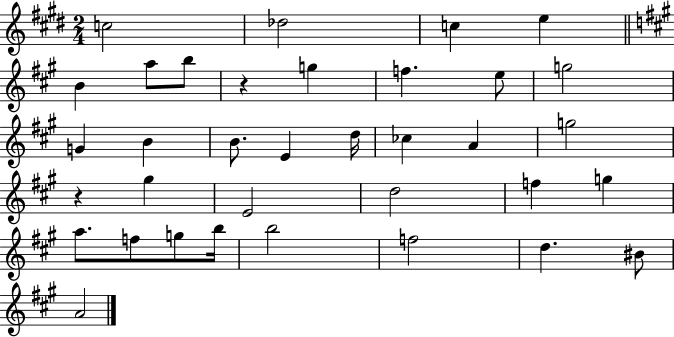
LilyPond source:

{
  \clef treble
  \numericTimeSignature
  \time 2/4
  \key e \major
  c''2 | des''2 | c''4 e''4 | \bar "||" \break \key a \major b'4 a''8 b''8 | r4 g''4 | f''4. e''8 | g''2 | \break g'4 b'4 | b'8. e'4 d''16 | ces''4 a'4 | g''2 | \break r4 gis''4 | e'2 | d''2 | f''4 g''4 | \break a''8. f''8 g''8 b''16 | b''2 | f''2 | d''4. bis'8 | \break a'2 | \bar "|."
}